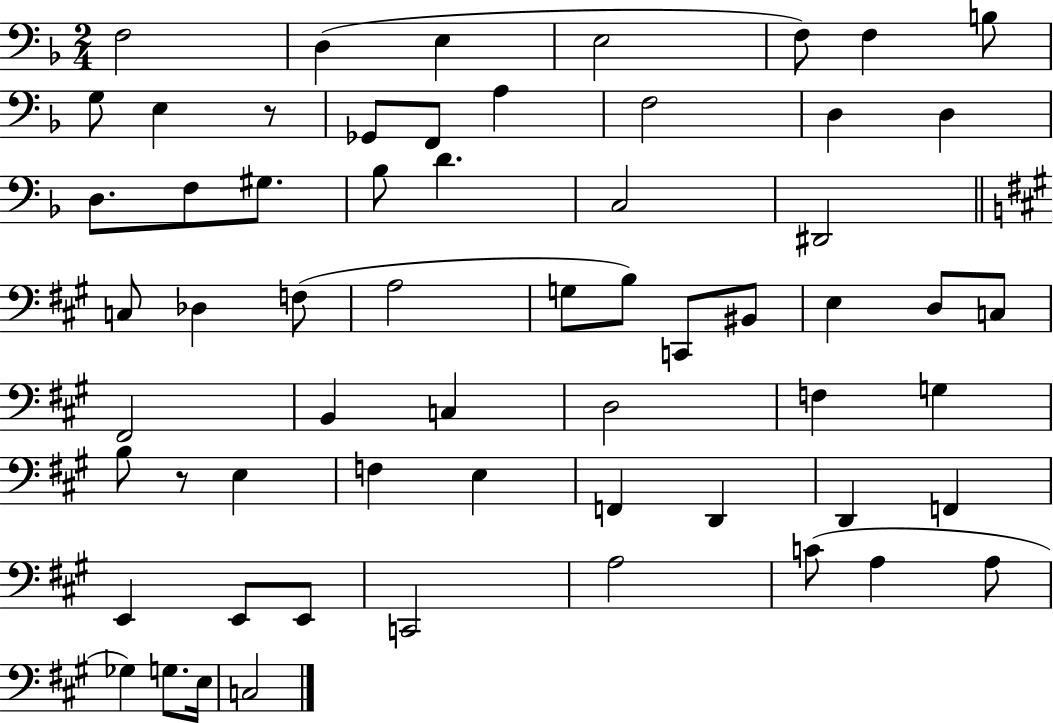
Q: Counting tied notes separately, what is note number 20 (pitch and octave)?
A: D4